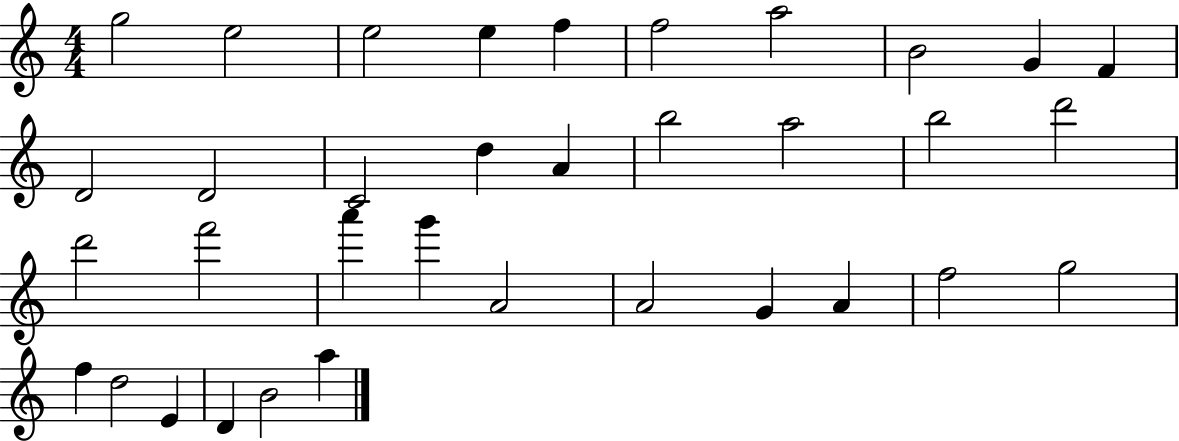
X:1
T:
M:4/4
L:1/8
K:C
g4 e4 | e4 e2 f2 | f4 a4 | B4 G2 F2 |
D4 D4 | C4 d2 A2 | b4 a4 | b4 d'4 |
d'4 f'4 | a'2 g'2 A4 | A4 G2 A2 | f4 g4 |
f2 d4 E2 | D2 B4 a2 |]